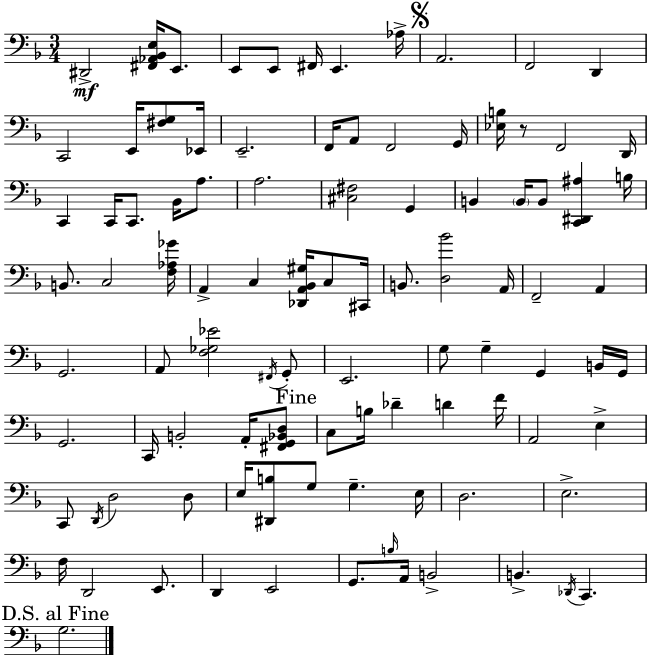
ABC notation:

X:1
T:
M:3/4
L:1/8
K:Dm clef=bass
!mf!!accent!^D,,4 [^F,,_A,,B,,E,]/2 E,,3/2 | E,, E,, ^F,,/2 E,,3 !accent!_A,/2 !segno!| A,,6 | F,,4 D,,2 |
C,,4 E,,/2 [^F,G,] _E,,/2 | !tenuto!E,,6 | F,,/2 A,, F,,4 G,,/2 | [_E,=B,]/2 z F,,4 D,,/2 |
C,,2 C,,/2 C,,3/2 B,,/2 A,3/2 | A,6 | [^C,^F,]4 G,,2 | =B,,2 =B,,/2 =B,, [C,,^D,,^A,]2 =B,/2 |
=B,,3/2 C,4 [F,_A,_G]/2 | !accent!A,,2 C,2 [_D,,A,,B,,^G,]/2 C, ^C,,/2 | =B,,3/2 [D,_B]4 A,,/2 | !tenuto!F,,4 A,,2 |
G,,6 | A,, [F,_G,_E]4 {/^F,,/2} .=G,, | E,,6 | G, !tenuto!G,2 G,,2 =B,,/2 G,,/2 |
G,,6 | C,,/2 .=B,,4 .A,,/2 [^F,,G,,_B,,D,] "^Fine"| C, =B,/2 !tenuto!_D2 =D2 F/2 | A,,4 !accent!E,2 |
C,, {/D,,/2} D,4 D, | E,/2 [^D,,=B,] G, !tenuto!G,3 E,/2 | D,6 | !accent!E,6 |
F,/2 D,,4 E,,3/2 | D,,2 E,,4 | G,,3/2 {=B,/2} A,,/2 !accent!=B,,4 | !accent!=B,,3 {/_D,,/2} C,,3 |
G,6 "^D.S. al Fine"|]